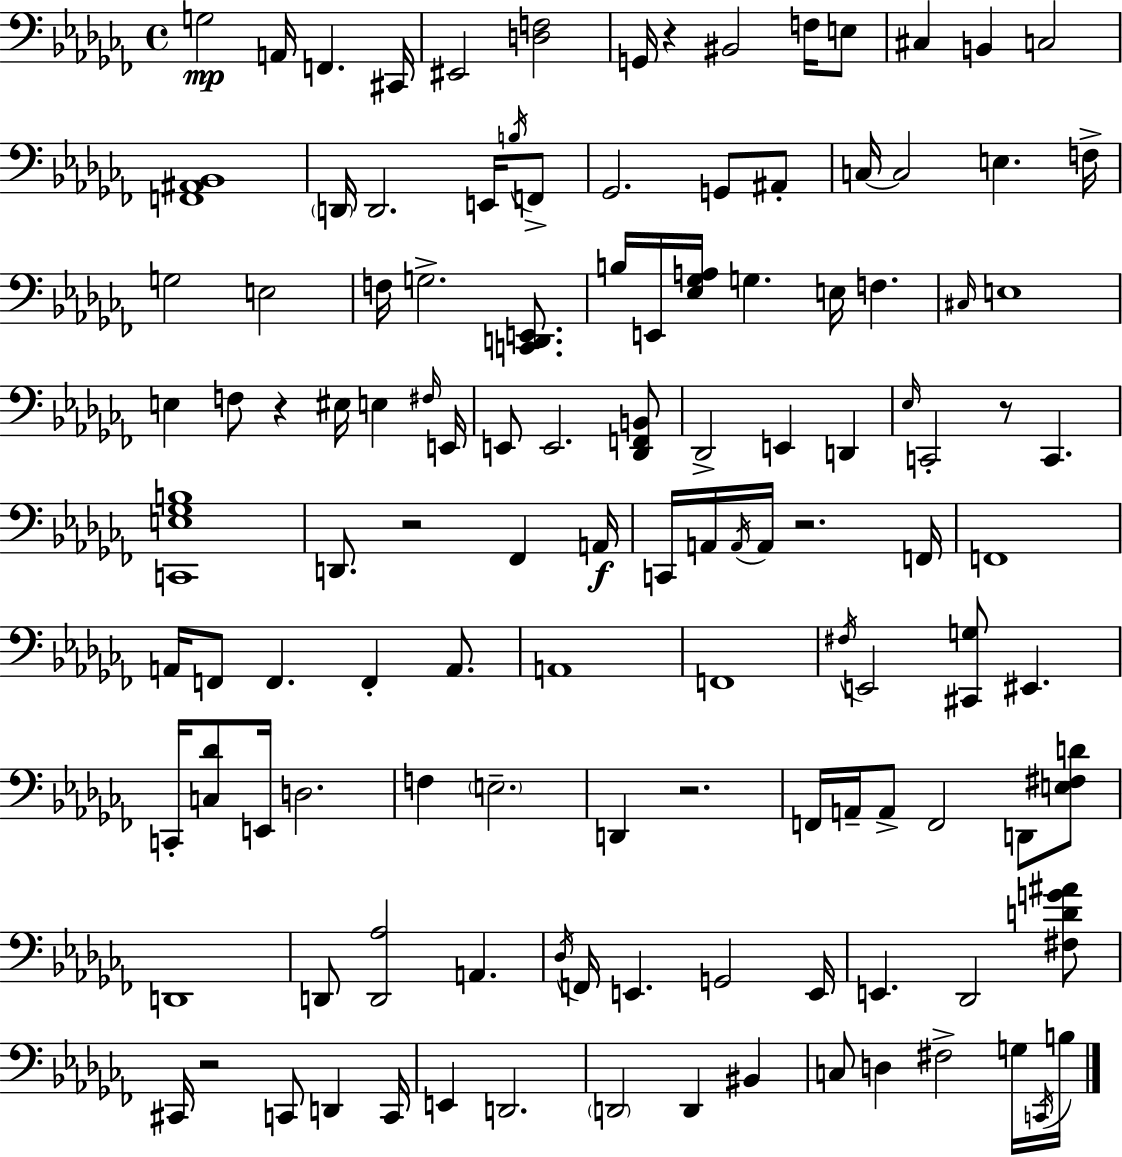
G3/h A2/s F2/q. C#2/s E#2/h [D3,F3]/h G2/s R/q B#2/h F3/s E3/e C#3/q B2/q C3/h [F2,A#2,Bb2]/w D2/s D2/h. E2/s {B3/s} F2/e Gb2/h. G2/e A#2/e C3/s C3/h E3/q. F3/s G3/h E3/h F3/s G3/h. [C2,D2,E2]/e. B3/s E2/s [Eb3,Gb3,A3]/s G3/q. E3/s F3/q. {C#3/s} E3/w E3/q F3/e R/q E#3/s E3/q {F#3/s} E2/s E2/e E2/h. [Db2,F2,B2]/e Db2/h E2/q D2/q {Eb3/s} C2/h R/e C2/q. [C2,E3,Gb3,B3]/w D2/e. R/h Fb2/q A2/s C2/s A2/s {A2/s} A2/s R/h. F2/s F2/w A2/s F2/e F2/q. F2/q A2/e. A2/w F2/w {F#3/s} E2/h [C#2,G3]/e E#2/q. C2/s [C3,Db4]/e E2/s D3/h. F3/q E3/h. D2/q R/h. F2/s A2/s A2/e F2/h D2/e [E3,F#3,D4]/e D2/w D2/e [D2,Ab3]/h A2/q. {Db3/s} F2/s E2/q. G2/h E2/s E2/q. Db2/h [F#3,D4,G4,A#4]/e C#2/s R/h C2/e D2/q C2/s E2/q D2/h. D2/h D2/q B#2/q C3/e D3/q F#3/h G3/s {C2/s} B3/s